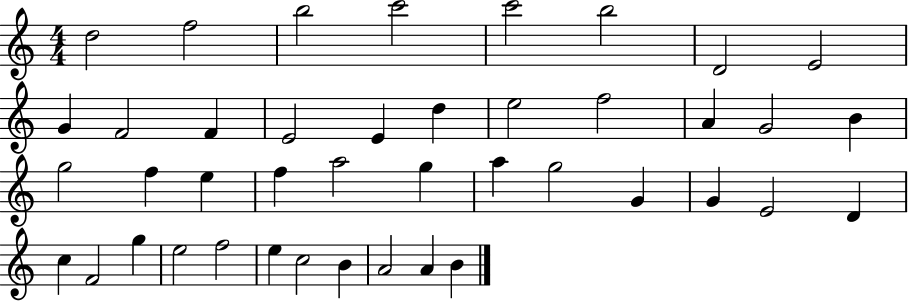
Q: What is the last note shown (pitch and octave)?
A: B4